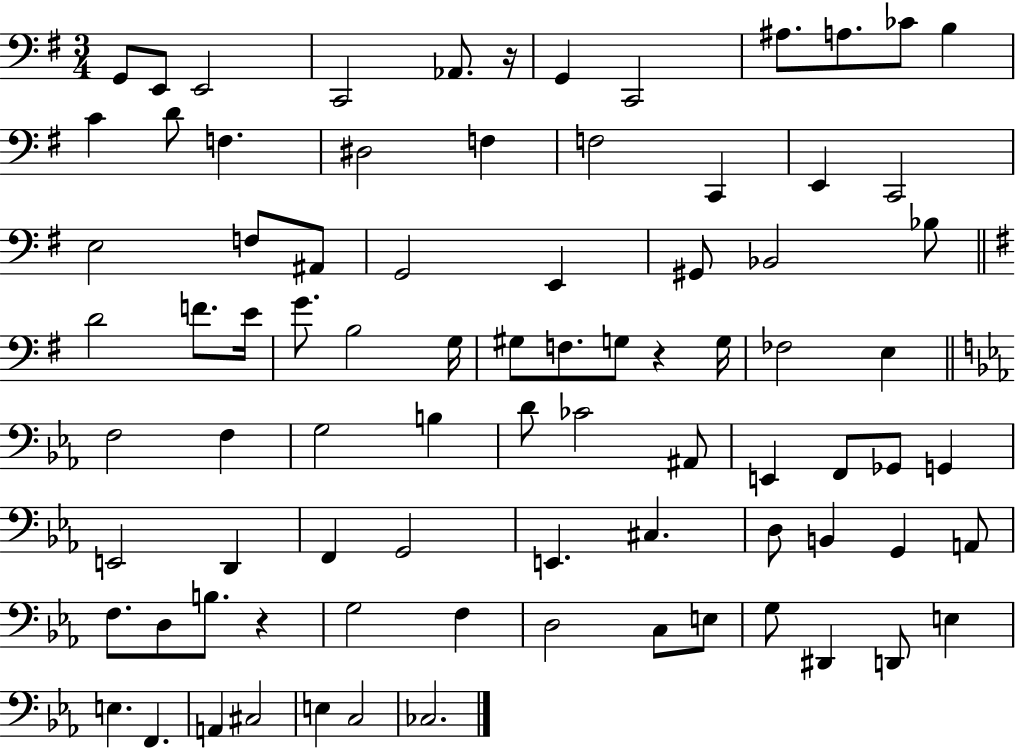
X:1
T:
M:3/4
L:1/8
K:G clef=bass
G,, E,, E,,4 | C,,4 _A,,3/2 z/2 | G,,2 C,,4 | ^A,3/2 =A,3/2 _C B,2 |
C2 D =F,3 | ^D,4 =F,2 | =F,4 C,,2 | E,,2 C,,4 |
E,4 =F, ^A,, | G,,4 E,,2 | ^G,, _B,,4 _B, ||
K:Em clef=bass
D4 =F3/2 E/2 | G3/2 B,4 G,/2 | ^G, =F,3/2 =G, z2 =G,/2 | _F,4 E,2 ||
K:Cm clef=bass
F,4 F,2 | G,4 =B,2 | D _C4 ^A,, | =E,,2 F,, _G,, =G,,2 |
=E,,4 D,,2 | F,,2 G,,4 | =E,,3 ^C,3 | D, =B,,2 G,,2 =A,, |
F,3/2 D, =B,3/2 z2 | G,4 F,2 | D,4 C, =E, | G, ^D,,2 =D,, =E,2 |
=E,3 F,,3 | =A,,2 ^C,4 | =E,2 C,4 | _C,6 |]